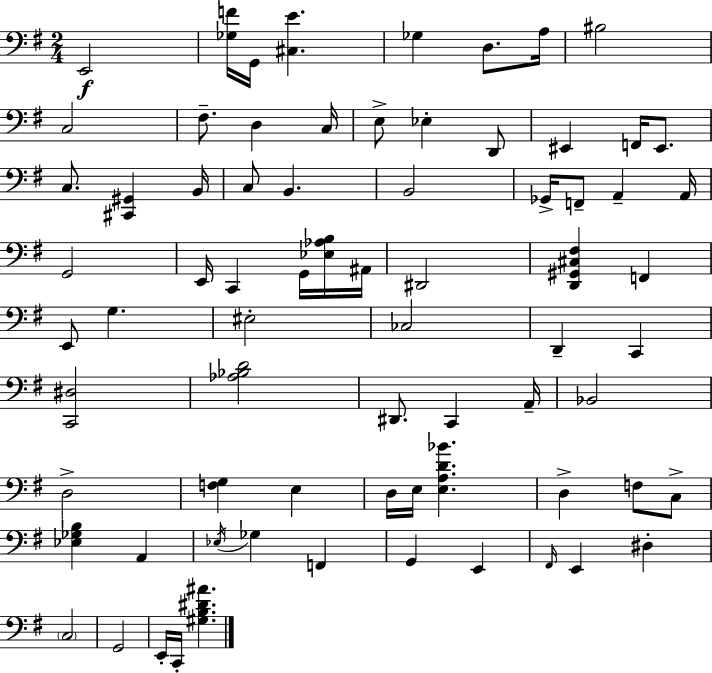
{
  \clef bass
  \numericTimeSignature
  \time 2/4
  \key g \major
  e,2\f | <ges f'>16 g,16 <cis e'>4. | ges4 d8. a16 | bis2 | \break c2 | fis8.-- d4 c16 | e8-> ees4-. d,8 | eis,4 f,16 eis,8. | \break c8. <cis, gis,>4 b,16 | c8 b,4. | b,2 | ges,16-> f,8-- a,4-- a,16 | \break g,2 | e,16 c,4 g,16 <ees aes b>16 ais,16 | dis,2 | <d, gis, cis fis>4 f,4 | \break e,8 g4. | eis2-. | ces2 | d,4-- c,4 | \break <c, dis>2 | <aes bes d'>2 | dis,8. c,4 a,16-- | bes,2 | \break d2-> | <f g>4 e4 | d16 e16 <e a d' bes'>4. | d4-> f8 c8-> | \break <ees ges b>4 a,4 | \acciaccatura { ees16 } ges4 f,4 | g,4 e,4 | \grace { fis,16 } e,4 dis4-. | \break \parenthesize c2 | g,2 | e,16-. c,16-. <gis b dis' ais'>4. | \bar "|."
}